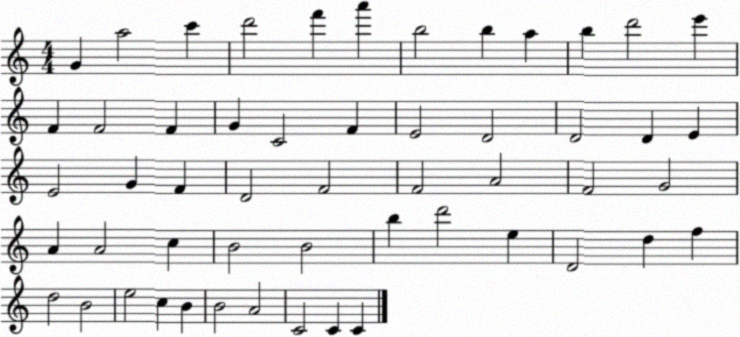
X:1
T:
M:4/4
L:1/8
K:C
G2 a4 c'2 | d'4 f'2 a'2 | b4 b2 a2 | b2 d'4 e'2 |
F2 F4 F2 | G2 C4 F2 | E4 D4 | D4 D2 E2 |
E4 G2 F2 | D4 F4 | F4 A4 | F4 G4 |
A2 A4 c2 | B4 B4 | b2 d'4 e2 | D4 d2 f2 |
d4 B4 | e4 c2 B2 | B4 A4 | C4 C2 C2 |]